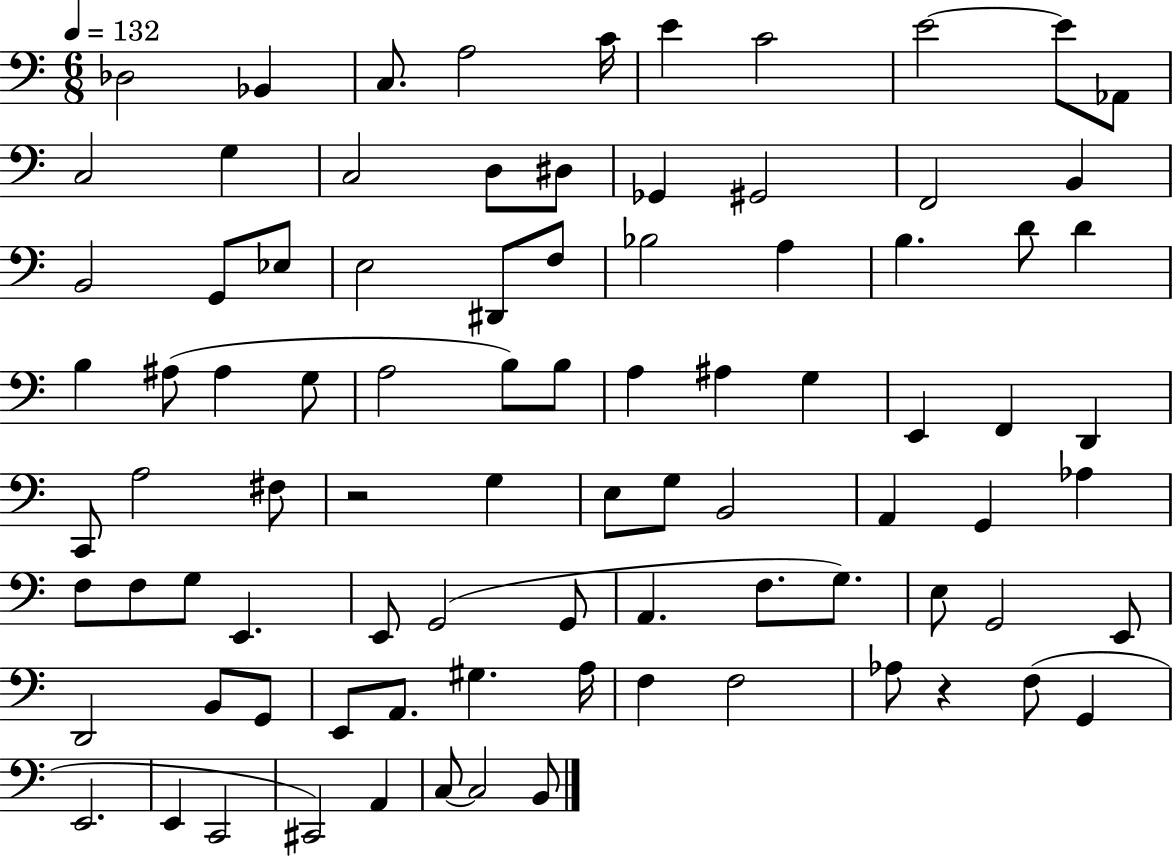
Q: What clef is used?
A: bass